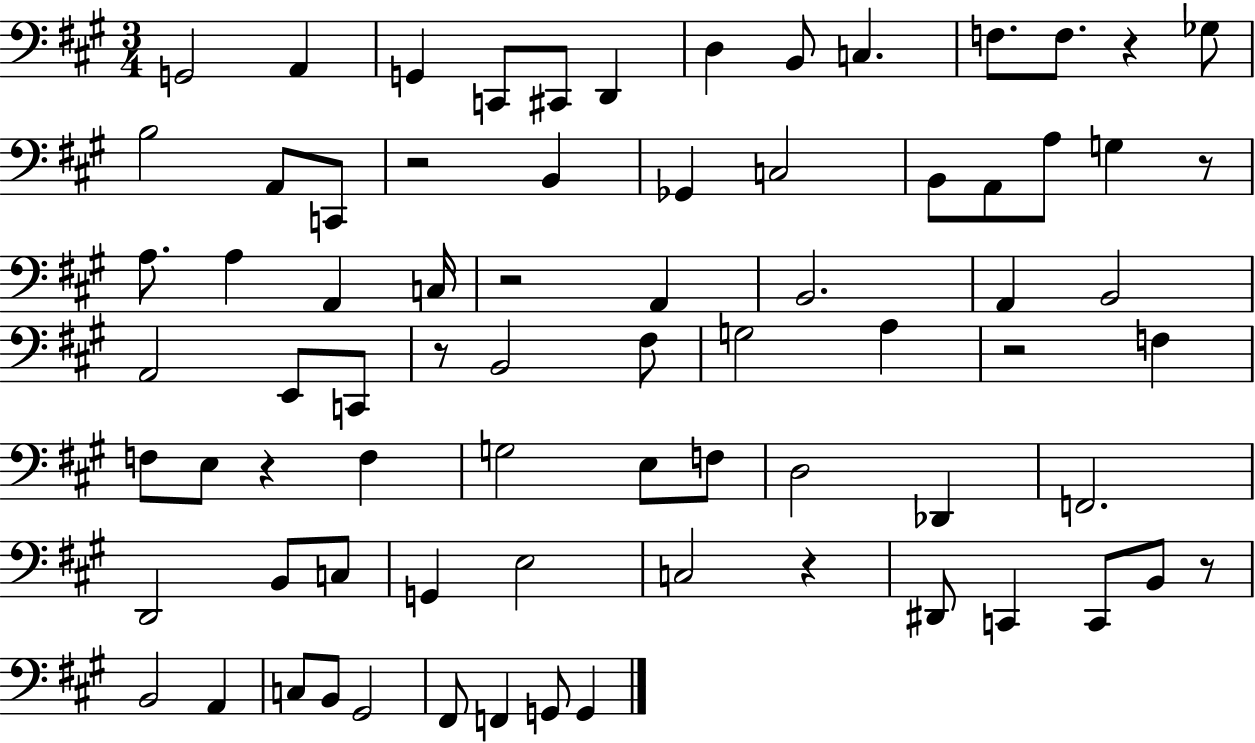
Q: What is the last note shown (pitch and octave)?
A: G2